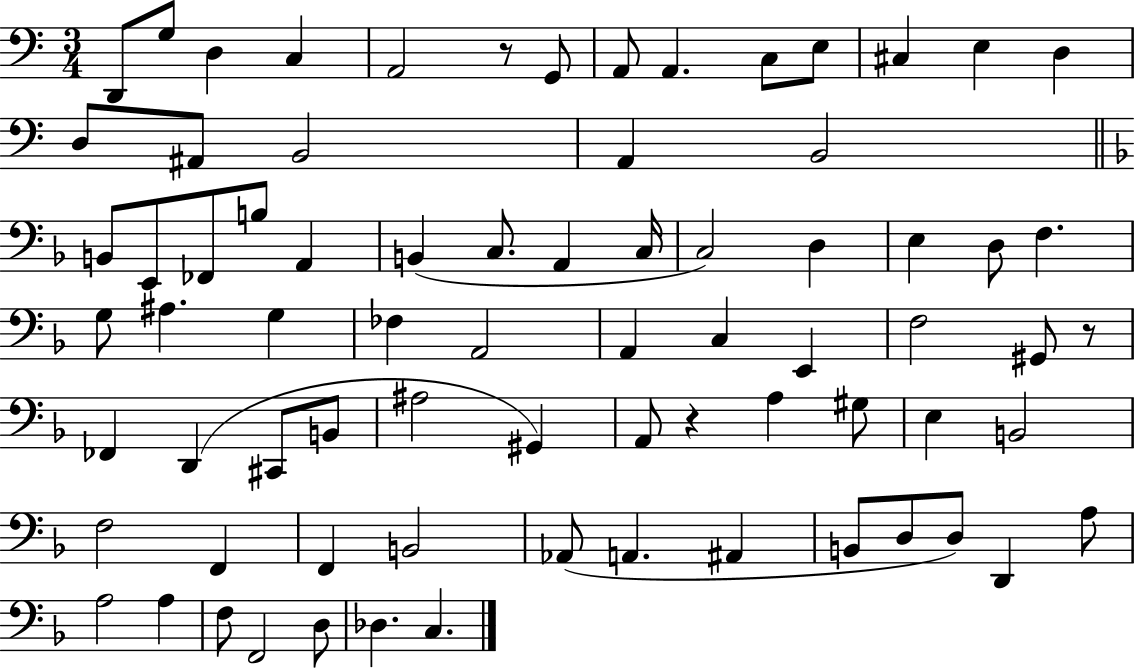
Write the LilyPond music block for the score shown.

{
  \clef bass
  \numericTimeSignature
  \time 3/4
  \key c \major
  d,8 g8 d4 c4 | a,2 r8 g,8 | a,8 a,4. c8 e8 | cis4 e4 d4 | \break d8 ais,8 b,2 | a,4 b,2 | \bar "||" \break \key f \major b,8 e,8 fes,8 b8 a,4 | b,4( c8. a,4 c16 | c2) d4 | e4 d8 f4. | \break g8 ais4. g4 | fes4 a,2 | a,4 c4 e,4 | f2 gis,8 r8 | \break fes,4 d,4( cis,8 b,8 | ais2 gis,4) | a,8 r4 a4 gis8 | e4 b,2 | \break f2 f,4 | f,4 b,2 | aes,8( a,4. ais,4 | b,8 d8 d8) d,4 a8 | \break a2 a4 | f8 f,2 d8 | des4. c4. | \bar "|."
}